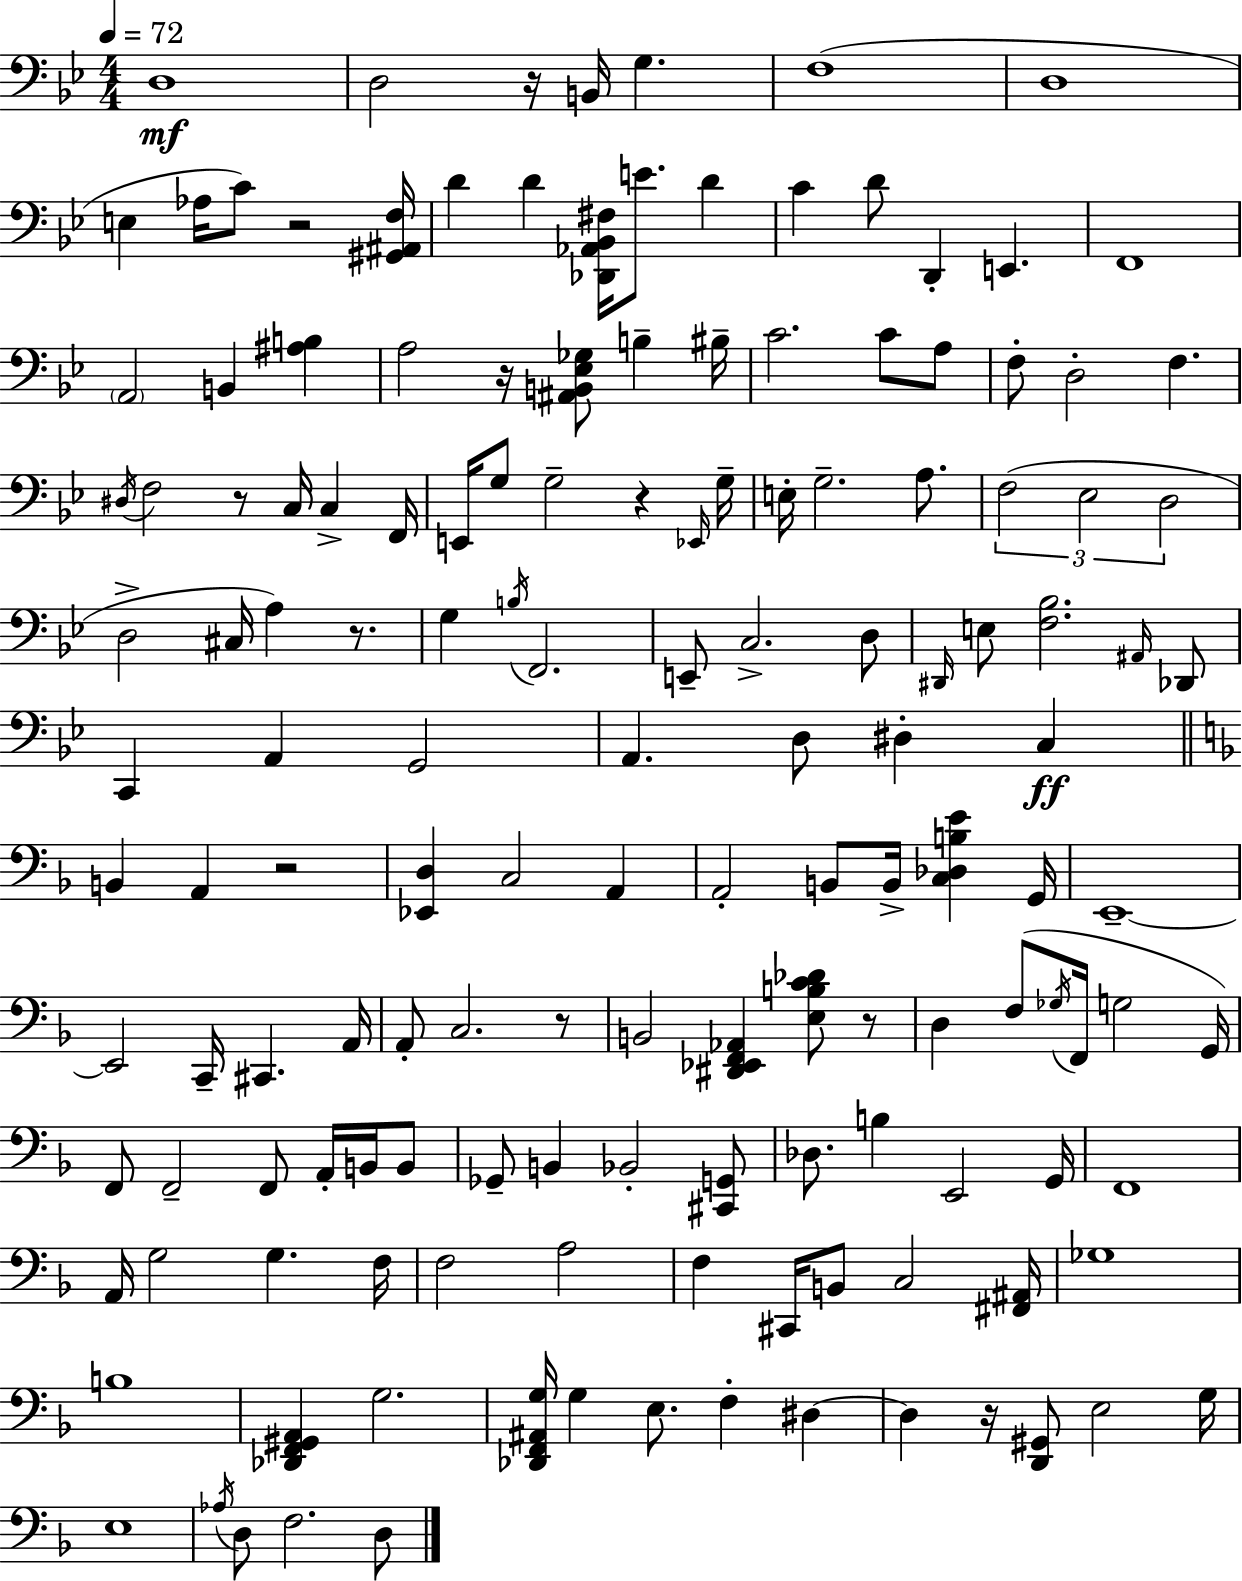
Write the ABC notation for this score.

X:1
T:
M:4/4
L:1/8
Q:1/4=72
K:Gm clef=bass
!mf!D,8 | D,4 z/2 =B,,/2 G,3 | (F,8 | D,8 |
=E,2 _A,/2 C) z4 [^G,,^A,,F,]/2 | D2 D2 [_D,,_A,,B,,^F,]/2 =E3/2 =D2 | C2 D .D,,2 =E,,3 | F,,8 |
A,,4 =B,,2 [^A,=B,]2 | A,4 z/2 [^A,,=B,,E,_G,] !tenuto!=B,2 !tenuto!^B,/2 | C6 C A, | .F, .D,4 F,3 |
{/^D,/2} F,4 z C,/2 !accent!C,2 F,,/2 | =E,,/2 G, !tenuto!G,4 z2 {_E,,/2} !tenuto!G,/2 | .=E,/2 !tenuto!G,6 A,3/2 | (3(F,4 E,4 D,4 |
!accent!D,4 ^C,/2 A,2) z3/2 | G,2 {/=B,/2} F,,6 | !tenuto!=E,, !accent!C,6 D, | {^D,,/2} =E, [F,B,]6 {^A,,/2} _D,, |
C,,2 A,,2 G,,4 | A,,3 D, .^D,2 !ff!C,2 ||
K:Dm clef=bass
=B,,2 A,,2 z4 | [_E,,D,]2 C,4 A,,2 | .A,,4 =B,, !accent!=B,,/2 [C,_D,=B,E]2 G,,/2 | !tenuto!E,,8- |
E,,4 !tenuto!C,,/2 ^C,,3 A,,/2 | .A,, C,6 z | =B,,4 [^D,,_E,,F,,_A,,]2 [=E,=B,C_D] z | D,2 (F, {/_G,/2} F,,/2 =G,4 =G,,/2) |
F,, !tenuto!F,,4 F,, .A,,/2 =B,,/2 =B,, | !tenuto!_G,, =B,,2 ._B,,4 [^C,,=G,,] | _D,3/2 =B,2 E,,4 G,,/2 | F,,8 |
A,,/2 G,4 G,3 F,/2 | F,4 A,4 | F,2 ^C,,/2 =B,, =C,4 [^F,,^A,,]/2 | _G,8 |
=B,8 | [_D,,F,,^G,,A,,]2 =G,6 | [_D,,F,,^A,,G,]/2 G,2 E,3/2 .F,2 ^D,2- | ^D,2 z/2 [=D,,^G,,] E,4 =G,/2 |
E,8 | {/_A,/2} D, F,6 D, |]